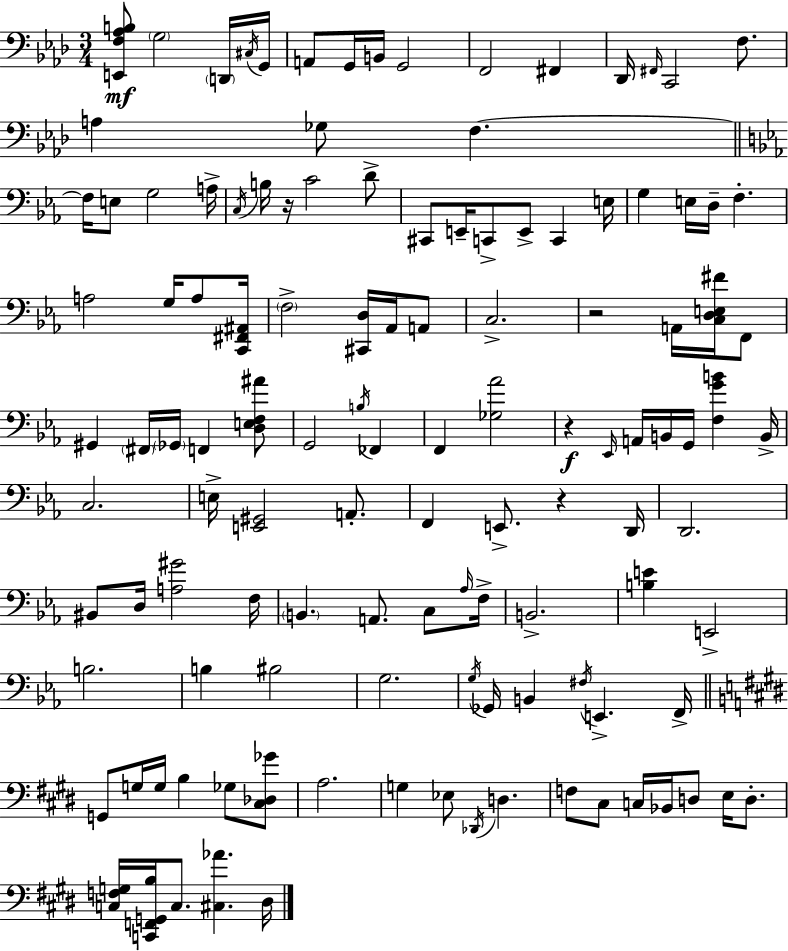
{
  \clef bass
  \numericTimeSignature
  \time 3/4
  \key f \minor
  <e, f aes b>8\mf \parenthesize g2 \parenthesize d,16 \acciaccatura { cis16 } g,16 | a,8 g,16 b,16 g,2 | f,2 fis,4 | des,16 \grace { fis,16 } c,2 f8. | \break a4 ges8 f4.~ | \bar "||" \break \key ees \major f16 e8 g2 a16-> | \acciaccatura { c16 } b16 r16 c'2 d'8-> | cis,8 e,16-- c,8-> e,8-> c,4 e16 | g4 e16 d16-- f4.-. | \break a2 g16 a8 <c, fis, ais,>16 | \parenthesize f2-> <cis, d>16 aes,16 a,8 | c2.-> | r2 a,16 <c d e fis'>16 f,8 | \break gis,4 \parenthesize fis,16 \parenthesize ges,16 f,4 <d e f ais'>8 | g,2 \acciaccatura { b16 } fes,4 | f,4 <ges aes'>2 | r4\f \grace { ees,16 } a,16 b,16 g,16 <f g' b'>4 b,16-> | \break c2. | e16-> <e, gis,>2 a,8.-. | f,4 e,8.-> r4 d,16 | d,2. | \break bis,8 d16 <a gis'>2 f16 | \parenthesize b,4. a,8. c8 \grace { aes16 } f16-> | b,2.-> | <b e'>4 e,2-> | \break b2. | b4 bis2 | g2. | \acciaccatura { g16 } ges,16 b,4 \acciaccatura { fis16 } e,4.-> f,16-> | \break \bar "||" \break \key e \major g,8 g16 g16 b4 ges8 <cis des ges'>8 | a2. | g4 ees8 \acciaccatura { des,16 } d4. | f8 cis8 c16 bes,16 d8 e16 d8.-. | \break <c f g>16 <c, f, g, b>16 c8. <cis aes'>4. dis16 | \bar "|."
}